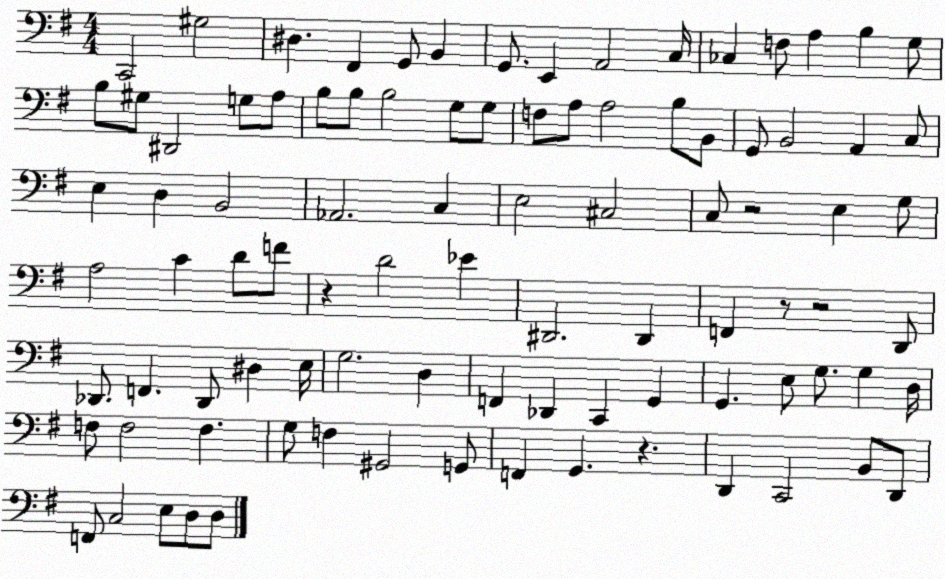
X:1
T:
M:4/4
L:1/8
K:G clef=bass
C,,4 ^G,4 | ^D,3 F,,2 G,, B,,2 | G,,3/2 E,,2 A,,4 C,/2 | _C,2 =F, A,2 B,2 G, |
B, ^G, ^D,,4 =G, A, | B, B, B,4 G, G, | =F, A, A,4 B, B,, | G,, B,,4 A,,2 C, |
E,2 D,2 B,,4 | _A,,6 C,2 | E,4 ^C,4 | C, z4 E,2 G, |
A,4 C2 D =F | z2 D4 _E2 | ^D,,6 ^D,,2 | =F,,2 z z4 D,, |
_D,,3/2 =F,,3 _D,, ^D,2 E,/2 | G,6 D,2 | =F,,2 _D,,2 C,,2 G,,2 | G,,3 E, G,3/2 G,2 D,/2 |
=F, =F,4 =F,3 | G, =F,2 ^G,,4 =G,, | =F,,2 G,,3 z3 | D,,2 C,,4 B,, D,, |
=F,, C,4 E, D, D, |]